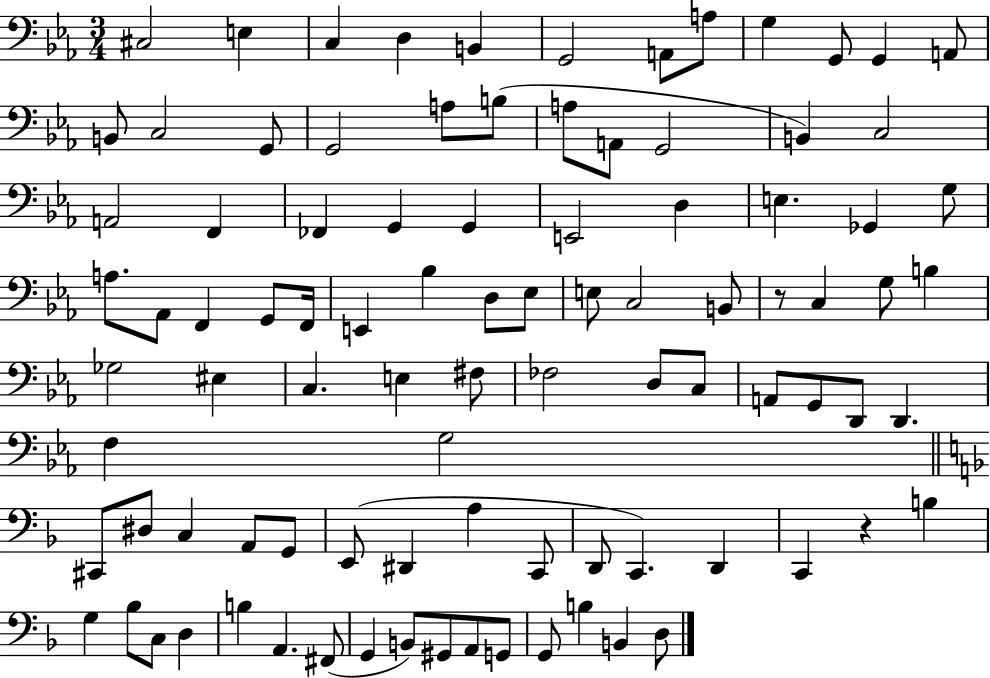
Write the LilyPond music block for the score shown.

{
  \clef bass
  \numericTimeSignature
  \time 3/4
  \key ees \major
  cis2 e4 | c4 d4 b,4 | g,2 a,8 a8 | g4 g,8 g,4 a,8 | \break b,8 c2 g,8 | g,2 a8 b8( | a8 a,8 g,2 | b,4) c2 | \break a,2 f,4 | fes,4 g,4 g,4 | e,2 d4 | e4. ges,4 g8 | \break a8. aes,8 f,4 g,8 f,16 | e,4 bes4 d8 ees8 | e8 c2 b,8 | r8 c4 g8 b4 | \break ges2 eis4 | c4. e4 fis8 | fes2 d8 c8 | a,8 g,8 d,8 d,4. | \break f4 g2 | \bar "||" \break \key f \major cis,8 dis8 c4 a,8 g,8 | e,8( dis,4 a4 c,8 | d,8 c,4.) d,4 | c,4 r4 b4 | \break g4 bes8 c8 d4 | b4 a,4. fis,8( | g,4 b,8) gis,8 a,8 g,8 | g,8 b4 b,4 d8 | \break \bar "|."
}